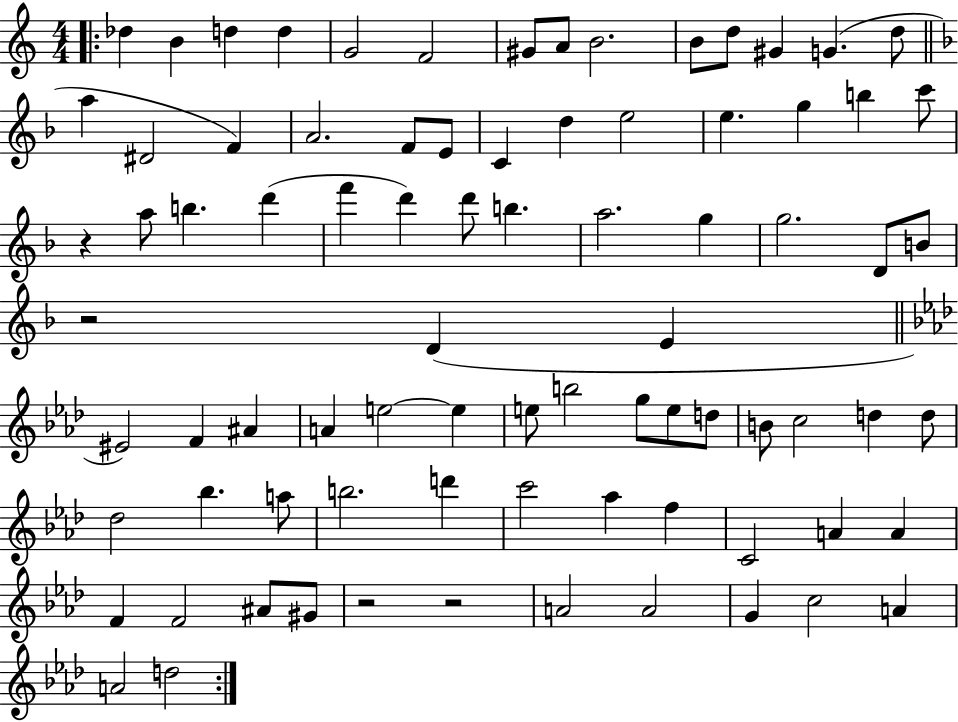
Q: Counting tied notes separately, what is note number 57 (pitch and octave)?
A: Db5